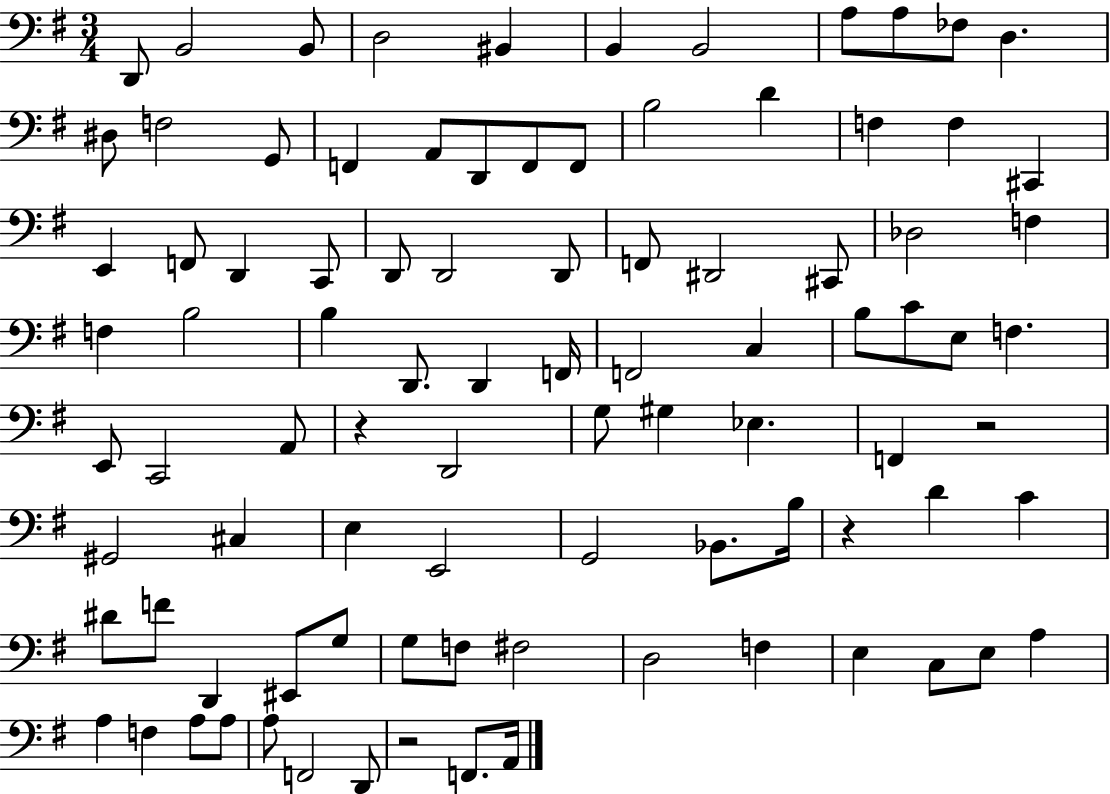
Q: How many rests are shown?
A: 4